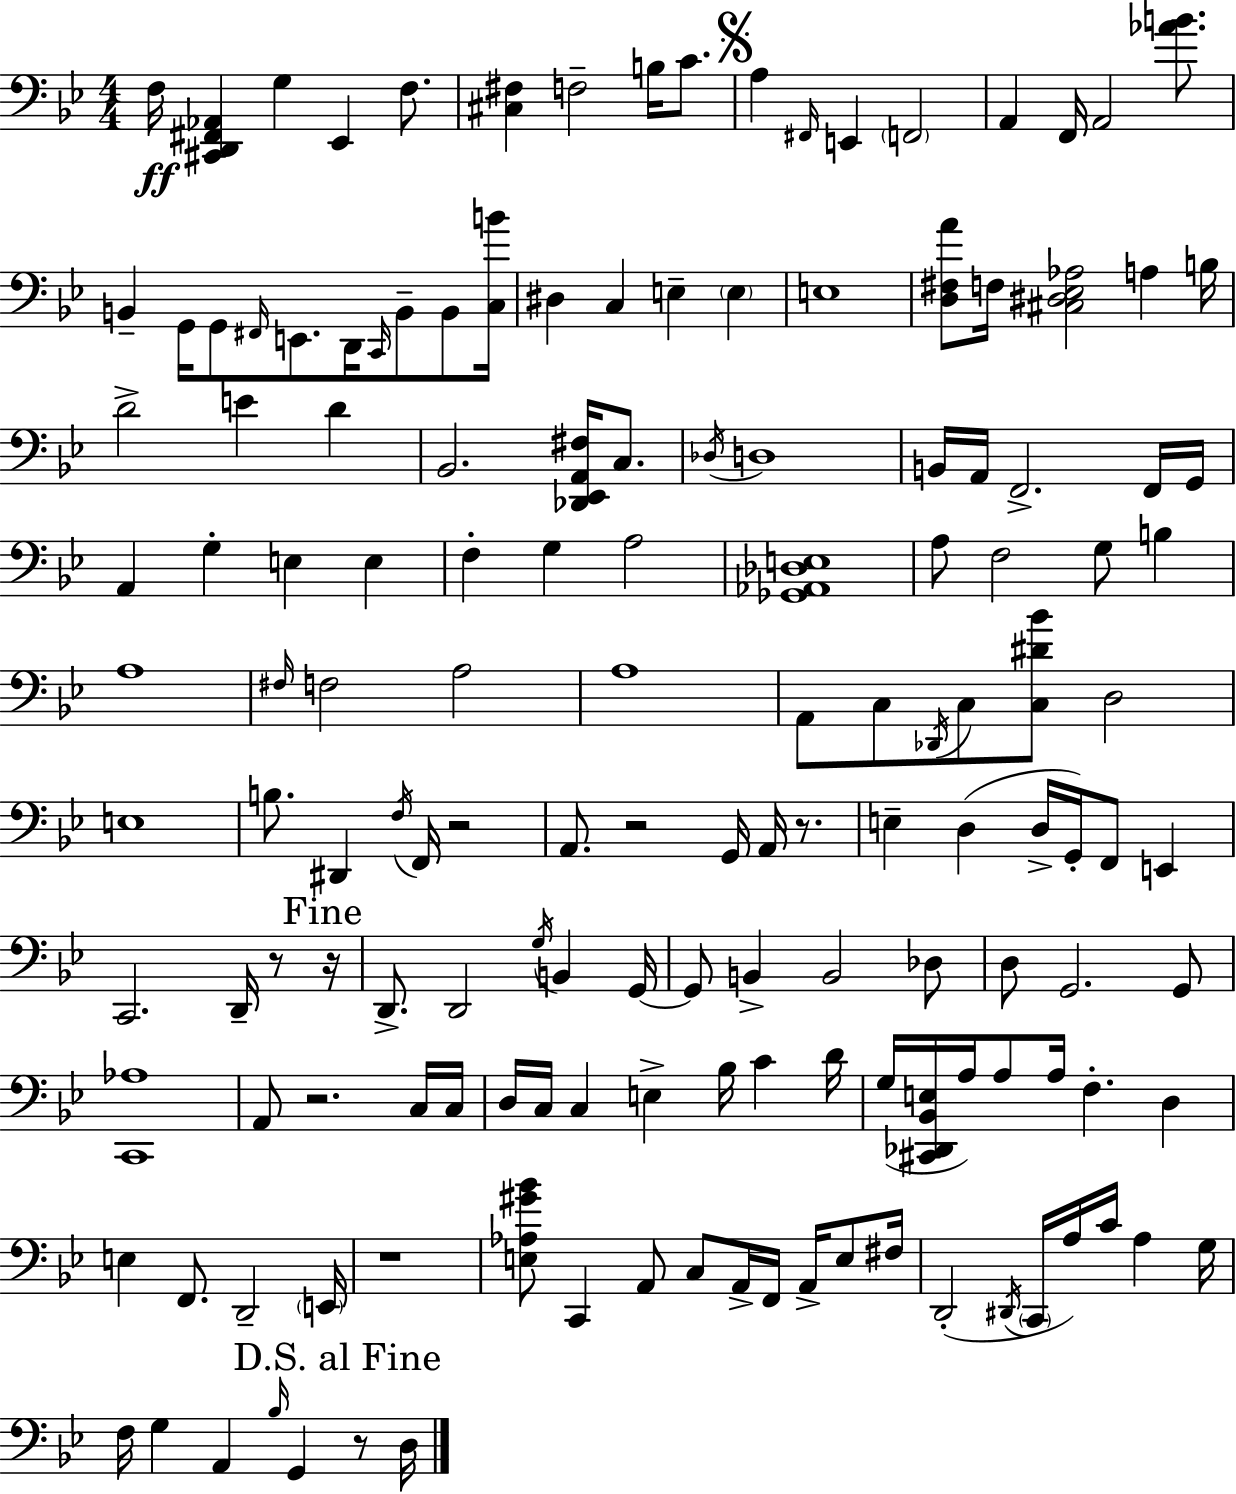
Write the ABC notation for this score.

X:1
T:
M:4/4
L:1/8
K:Bb clef=bass
!ff!F,/2 [^C,,D,,^F,,_A,,]2 G,2 E,,2 =F,3/2 | [^C,^F,]2 !tenuto!=F,4 =B,/2 =C3/2 !segno!| A,2 {^F,,/2} =E,,2 =F,,4 | A,,2 F,,/2 A,,4 [_A=B]3/2 |
!tenuto!=B,,2 G,,/2 G,, {^F,,/2} =E,,3/2 D,,/2 {C,,/2} !tenuto!=B,, =B,, [C,=B]/2 | ^D,2 C,2 !tenuto!=E,2 =E,2 | =E,8 | [D,^F,A] =F,/2 [^C,^D,E,_A,]4 =A,2 =B,/2 |
!accent!D4 =E2 D2 | B,,6 [_D,,E,,A,,^F,]/2 C,3/2 | {/_D,/2} =D,8 | =B,,/2 A,,/2 !accent!F,,6 F,,/2 G,,/2 |
A,,2 .G,2 =E,2 =E,2 | .F,2 G,2 A,4 | [_G,,_A,,_D,=E,]8 | A, F,4 G, =B,2 |
A,8 | {^F,/2} =F,4 A,4 | A,8 | A,, C, {/_D,,/2} C, [C,^DB] =D,4 |
=E,8 | =B,3/2 ^D,,2 {/F,/2} F,,/2 z4 | A,,3/2 z4 G,,/2 A,,/2 z3/2 | !tenuto!=E,2 (D,2 !accent!D,/2 .G,,/2) F,, =E,,2 |
C,,6 !tenuto!D,,/2 z z/2 "^Fine"| !accent!D,,3/2 D,,4 {/G,/2} =B,,2 G,,/2- | G,, !accent!=B,,2 =B,,4 _D, | D, G,,6 G,, |
[C,,_A,]8 | A,, z6 C,/2 C,/2 | D,/2 C,/2 C,2 !accent!=E,2 B,/2 C2 D/2 | (G,/2 [^C,,_D,,B,,=E,]/2 A,/2) A, A,/2 .F,3 =D,2 |
=E,2 F,,3/2 !tenuto!D,,4 =E,,/2 | z8 | [=E,_A,^GB] C,,2 =A,, C, !accent!=A,,/2 F,,/2 !accent!=A,,/2 =E, ^F,/2 | (.D,,4 {/^D,,/2} C,,/2 A,/2) C/2 A,2 G,/2 |
F,/2 G,2 A,,2 {B,/2} G,,2 z D,/2 "^D.S. al Fine"|]